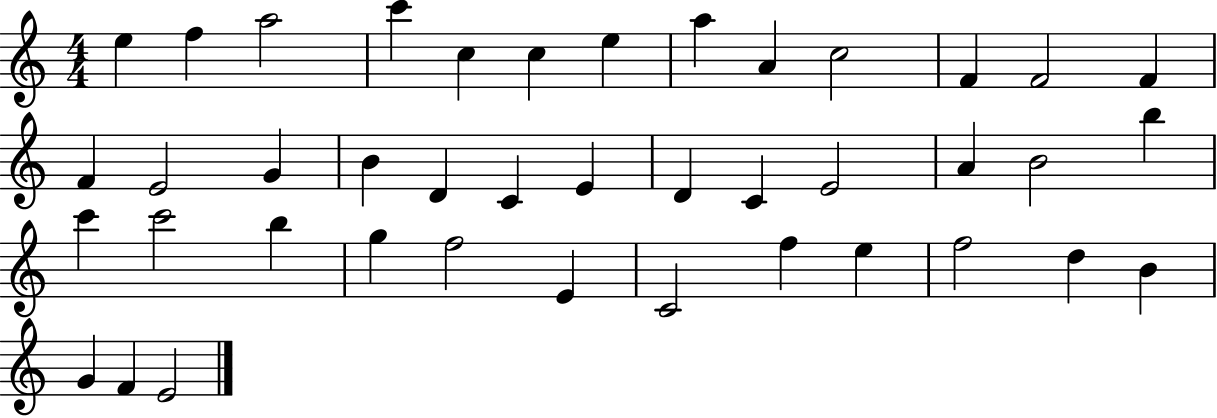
X:1
T:
M:4/4
L:1/8
K:C
e2 f2 a4 | c'2 c2 c2 e2 | a2 A2 c4 | F2 F4 F2 |
F2 E4 G2 | B2 D2 C2 E2 | D2 C2 E4 | A2 B4 b2 |
c'2 c'4 b2 | g2 f4 E2 | C4 f2 e2 | f4 d2 B2 |
G2 F2 E4 |]